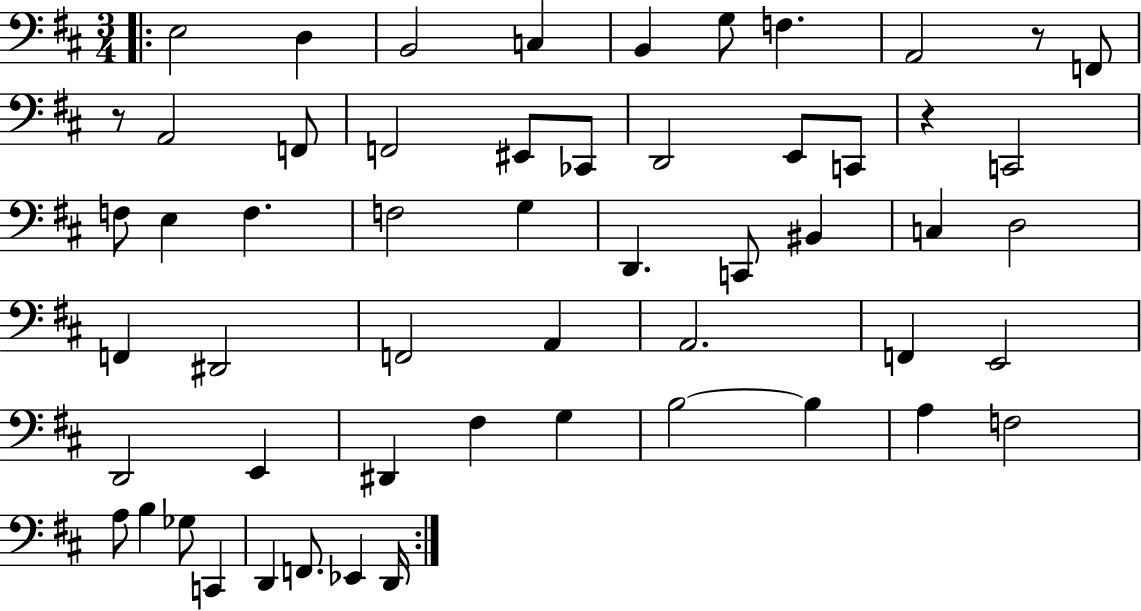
E3/h D3/q B2/h C3/q B2/q G3/e F3/q. A2/h R/e F2/e R/e A2/h F2/e F2/h E#2/e Cb2/e D2/h E2/e C2/e R/q C2/h F3/e E3/q F3/q. F3/h G3/q D2/q. C2/e B#2/q C3/q D3/h F2/q D#2/h F2/h A2/q A2/h. F2/q E2/h D2/h E2/q D#2/q F#3/q G3/q B3/h B3/q A3/q F3/h A3/e B3/q Gb3/e C2/q D2/q F2/e. Eb2/q D2/s